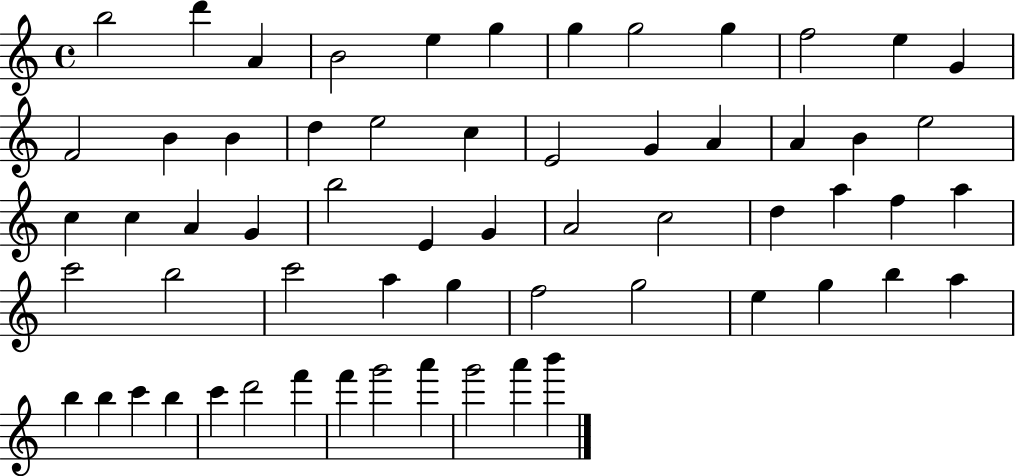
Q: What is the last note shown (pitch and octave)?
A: B6